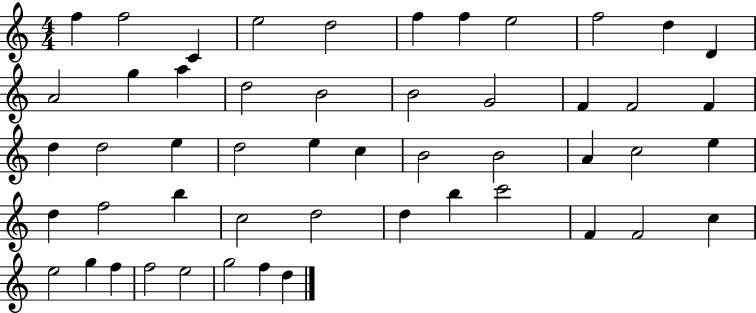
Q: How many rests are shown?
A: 0